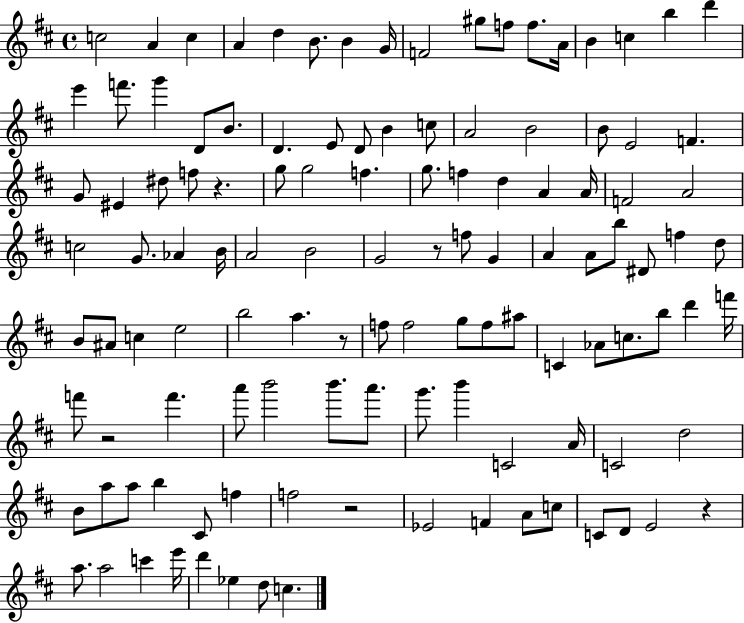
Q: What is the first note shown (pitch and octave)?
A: C5